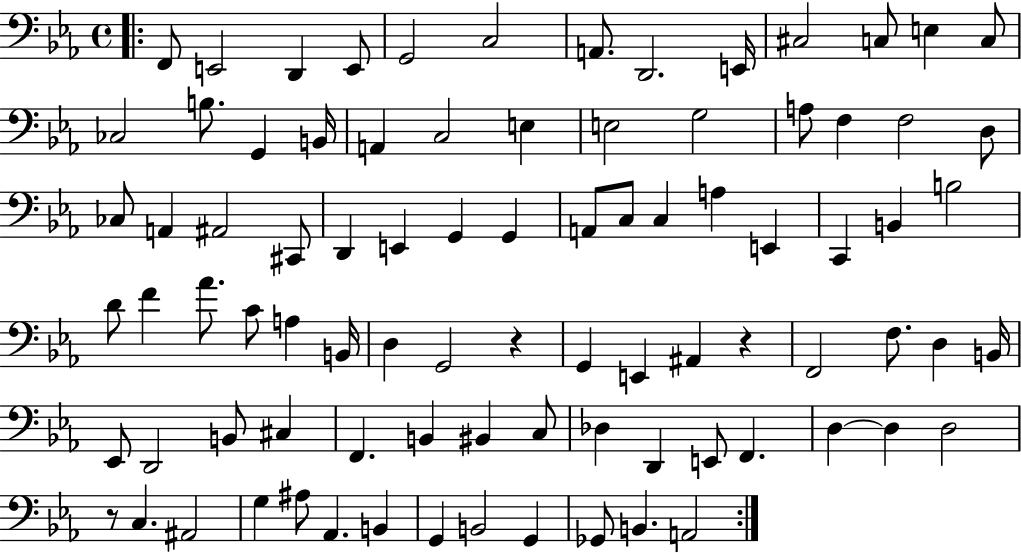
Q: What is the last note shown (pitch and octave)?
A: A2